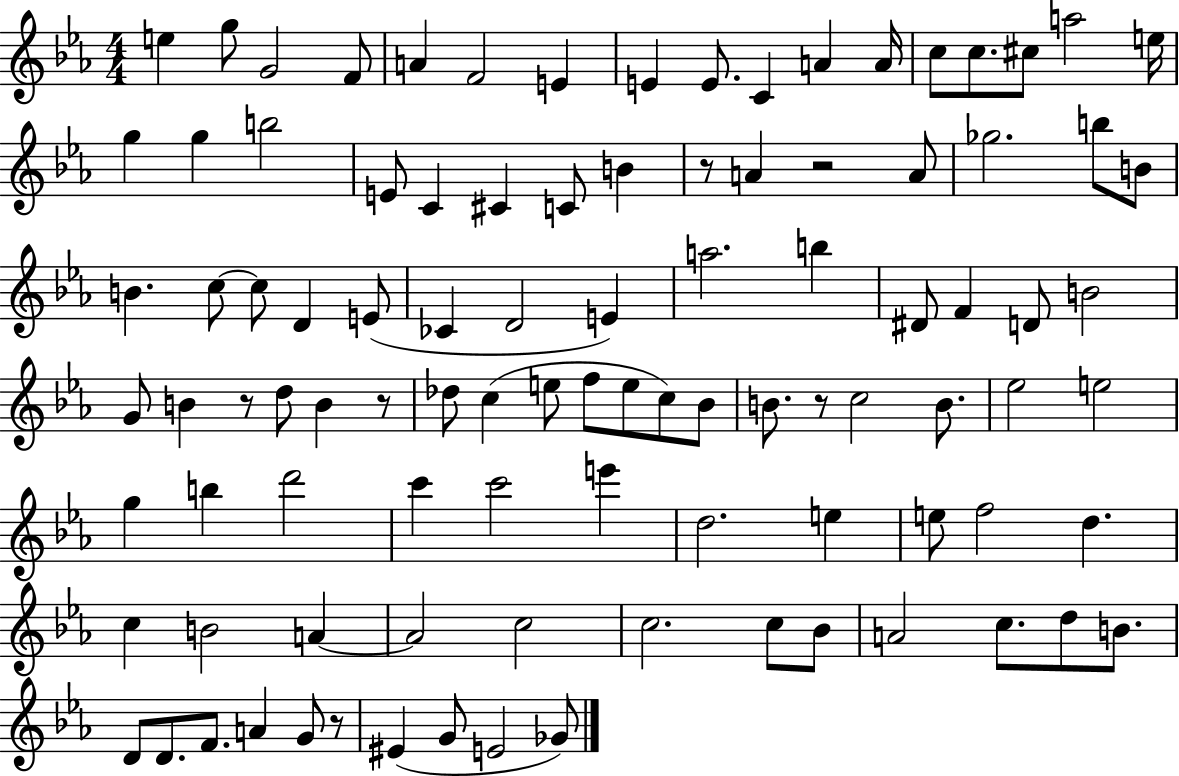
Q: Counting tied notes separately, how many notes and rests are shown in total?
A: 98